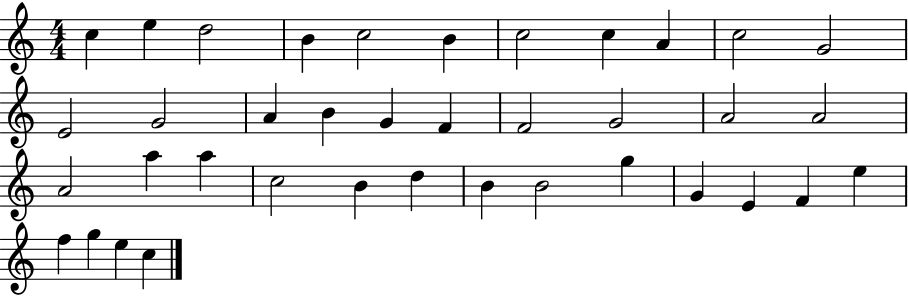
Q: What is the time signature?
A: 4/4